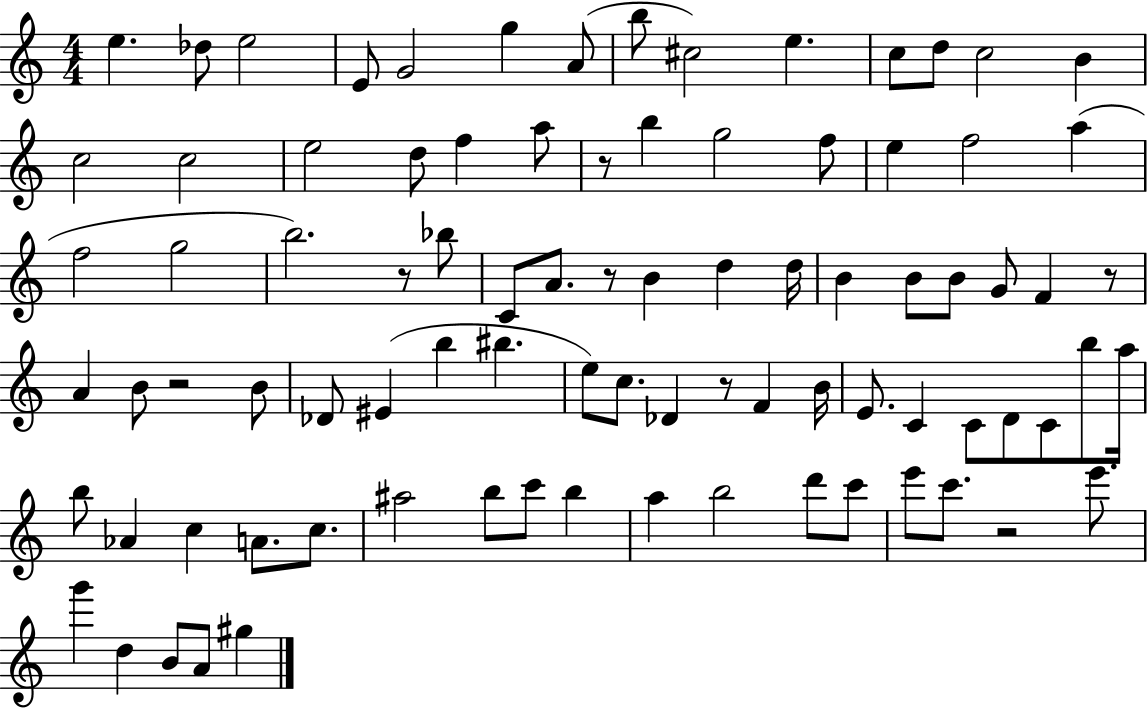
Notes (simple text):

E5/q. Db5/e E5/h E4/e G4/h G5/q A4/e B5/e C#5/h E5/q. C5/e D5/e C5/h B4/q C5/h C5/h E5/h D5/e F5/q A5/e R/e B5/q G5/h F5/e E5/q F5/h A5/q F5/h G5/h B5/h. R/e Bb5/e C4/e A4/e. R/e B4/q D5/q D5/s B4/q B4/e B4/e G4/e F4/q R/e A4/q B4/e R/h B4/e Db4/e E#4/q B5/q B#5/q. E5/e C5/e. Db4/q R/e F4/q B4/s E4/e. C4/q C4/e D4/e C4/e B5/e A5/s B5/e Ab4/q C5/q A4/e. C5/e. A#5/h B5/e C6/e B5/q A5/q B5/h D6/e C6/e E6/e C6/e. R/h E6/e. G6/q D5/q B4/e A4/e G#5/q